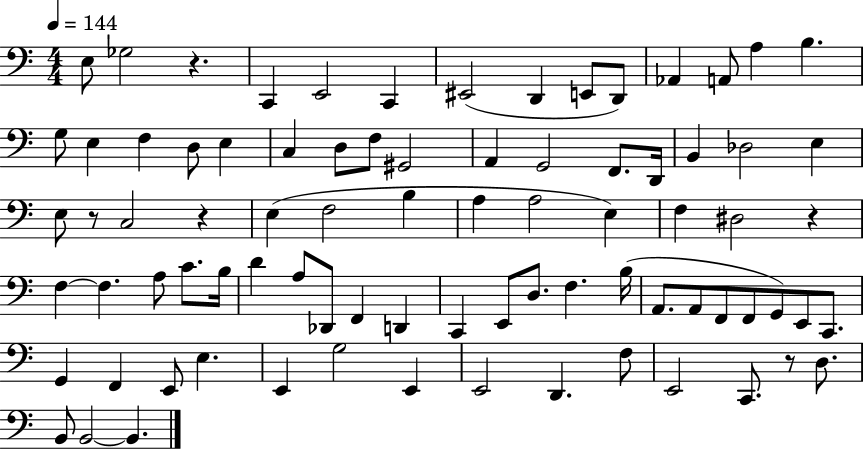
X:1
T:
M:4/4
L:1/8
Q:1/4=144
K:C clef=bass
E, _G,4 z3 | C,,2 E,,4 C,,2 | (^E,,4 D,,2 =E,, D,,) | _A,,2 =A,, =A,2 B,3 |
G, E,2 F,2 D, E,2 | C,2 D, F, ^G,,4 | A,,2 G,,4 F,,3/2 D,,/2 | B,,2 _D,4 E,2 |
E, z C,4 z2 | (E,2 F,4 B,2 | A,2 A,4 E,2) | F,2 ^D,4 z2 |
F,2- F,3 A, C3/2 B,/2 | D2 A, _D,, F,,2 =D,,2 | C,,2 E,, D,3/2 F,3 (B,/2 | A,,3/2 A,, F,, F,, G,,) E,, C,,3/2 |
G,,2 F,,2 E,, E,3 | E,,2 G,4 E,,2 | E,,4 D,,3 F, | E,,4 C,,3/2 z D,3/2 |
B,, B,,4- B,,3 |]